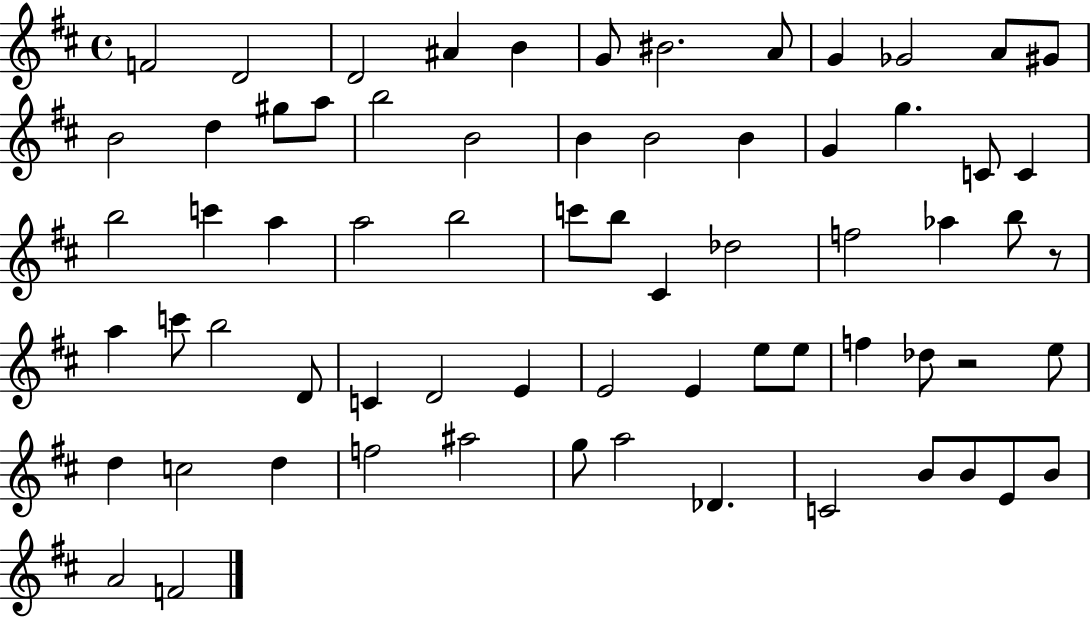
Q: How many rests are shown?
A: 2